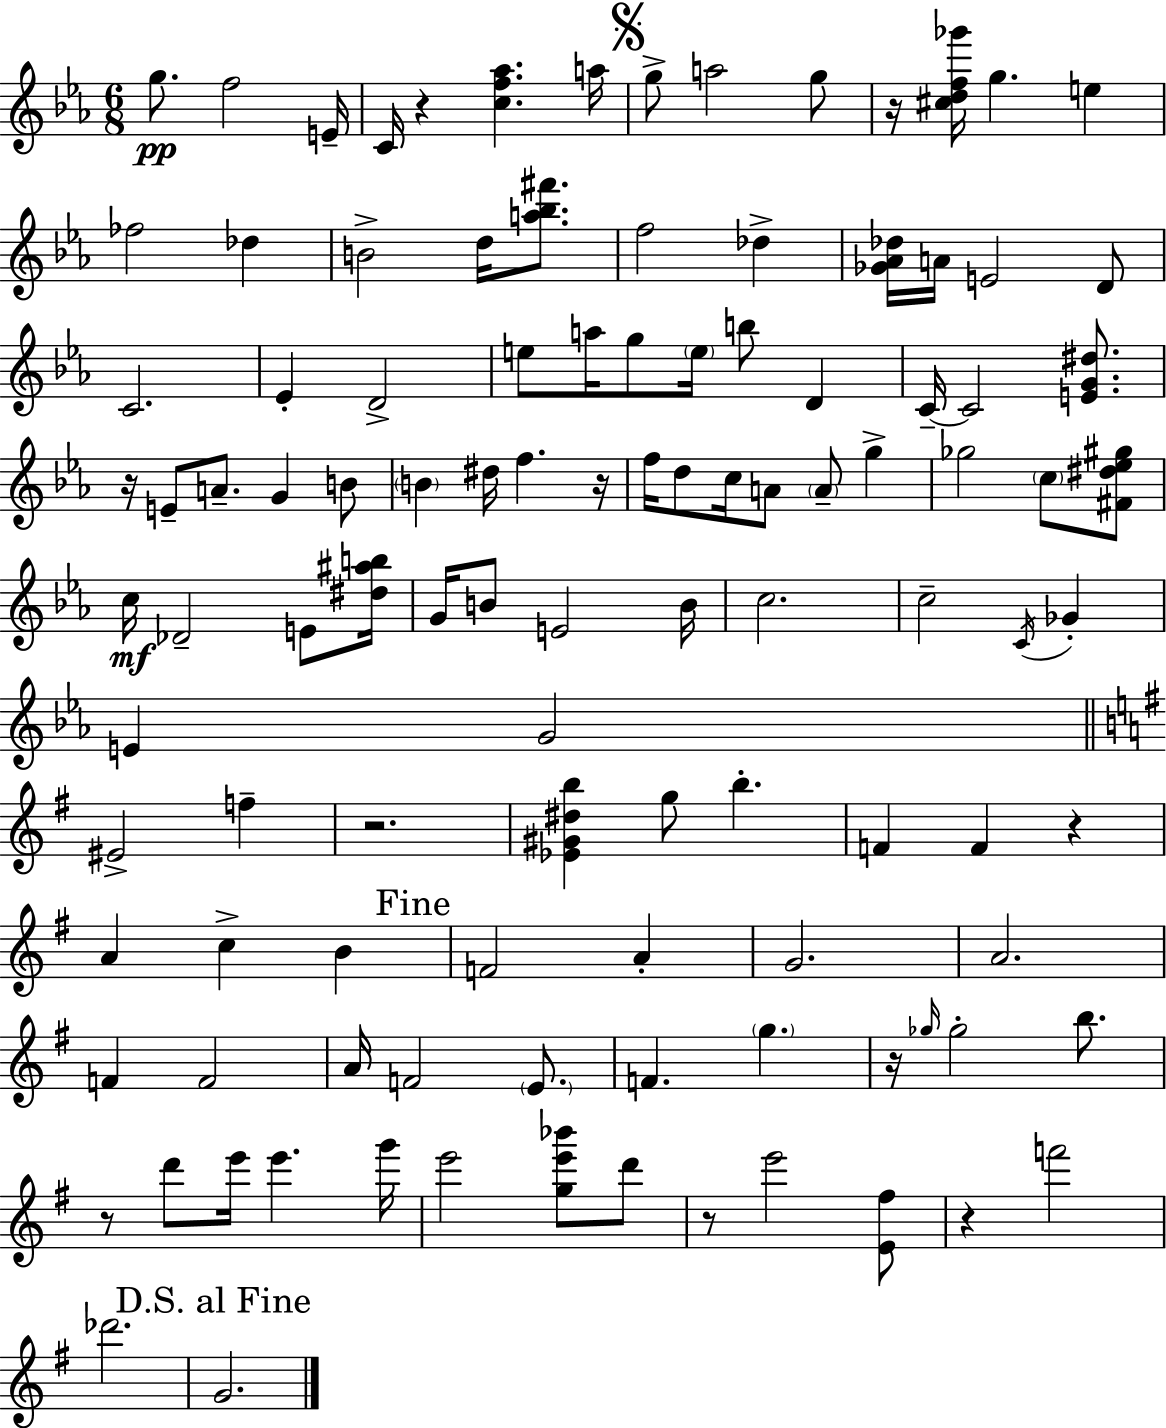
{
  \clef treble
  \numericTimeSignature
  \time 6/8
  \key c \minor
  g''8.\pp f''2 e'16-- | c'16 r4 <c'' f'' aes''>4. a''16 | \mark \markup { \musicglyph "scripts.segno" } g''8-> a''2 g''8 | r16 <cis'' d'' f'' ges'''>16 g''4. e''4 | \break fes''2 des''4 | b'2-> d''16 <a'' bes'' fis'''>8. | f''2 des''4-> | <ges' aes' des''>16 a'16 e'2 d'8 | \break c'2. | ees'4-. d'2-> | e''8 a''16 g''8 \parenthesize e''16 b''8 d'4 | c'16--~ c'2 <e' g' dis''>8. | \break r16 e'8-- a'8.-- g'4 b'8 | \parenthesize b'4 dis''16 f''4. r16 | f''16 d''8 c''16 a'8 \parenthesize a'8-- g''4-> | ges''2 \parenthesize c''8 <fis' dis'' ees'' gis''>8 | \break c''16\mf des'2-- e'8 <dis'' ais'' b''>16 | g'16 b'8 e'2 b'16 | c''2. | c''2-- \acciaccatura { c'16 } ges'4-. | \break e'4 g'2 | \bar "||" \break \key e \minor eis'2-> f''4-- | r2. | <ees' gis' dis'' b''>4 g''8 b''4.-. | f'4 f'4 r4 | \break a'4 c''4-> b'4 | \once \override Score.RehearsalMark.break-visibility = #begin-of-line-invisible \once \override Score.RehearsalMark.self-alignment-X = #RIGHT \mark "Fine" f'2 a'4-. | g'2. | a'2. | \break f'4 f'2 | a'16 f'2 \parenthesize e'8. | f'4. \parenthesize g''4. | r16 \grace { ges''16 } ges''2-. b''8. | \break r8 d'''8 e'''16 e'''4. g'''16 | e'''2 <g'' e''' bes'''>8 d'''8 | r8 e'''2 <e' fis''>8 | r4 f'''2 | \break des'''2. | g'2. | \once \override Score.RehearsalMark.break-visibility = #begin-of-line-invisible \once \override Score.RehearsalMark.self-alignment-X = #RIGHT \mark "D.S. al Fine" \bar "|."
}